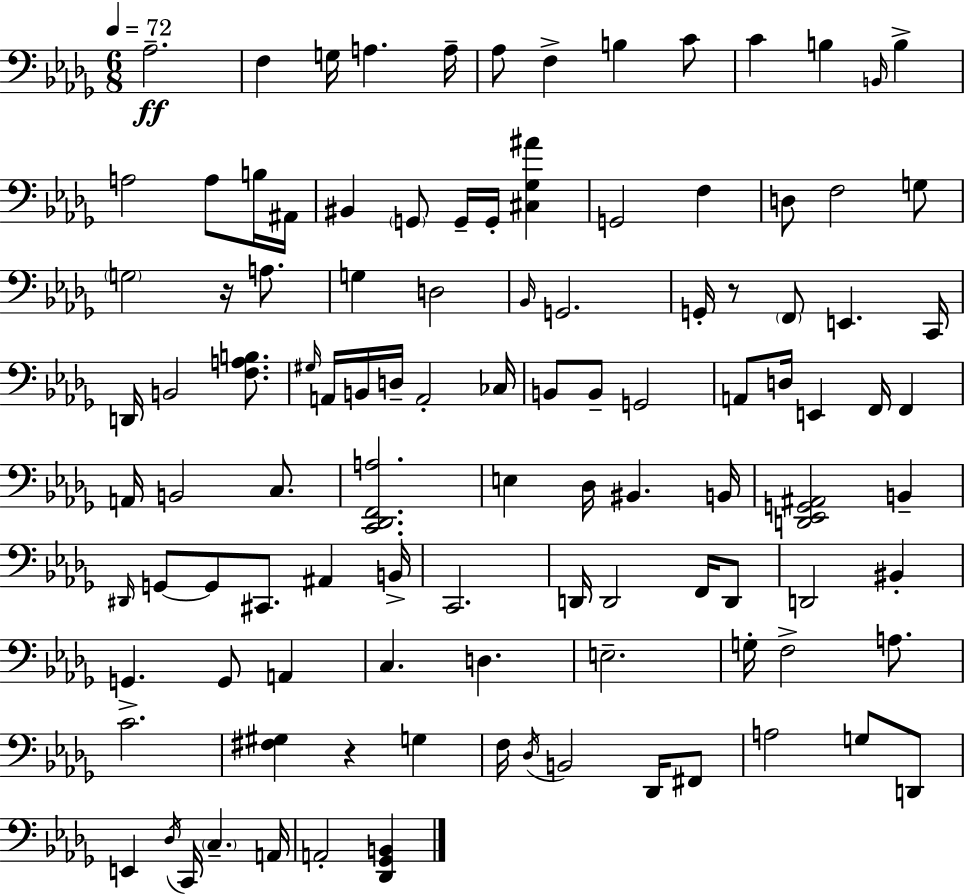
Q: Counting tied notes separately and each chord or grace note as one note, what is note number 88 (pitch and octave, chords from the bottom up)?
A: [F#3,G#3]